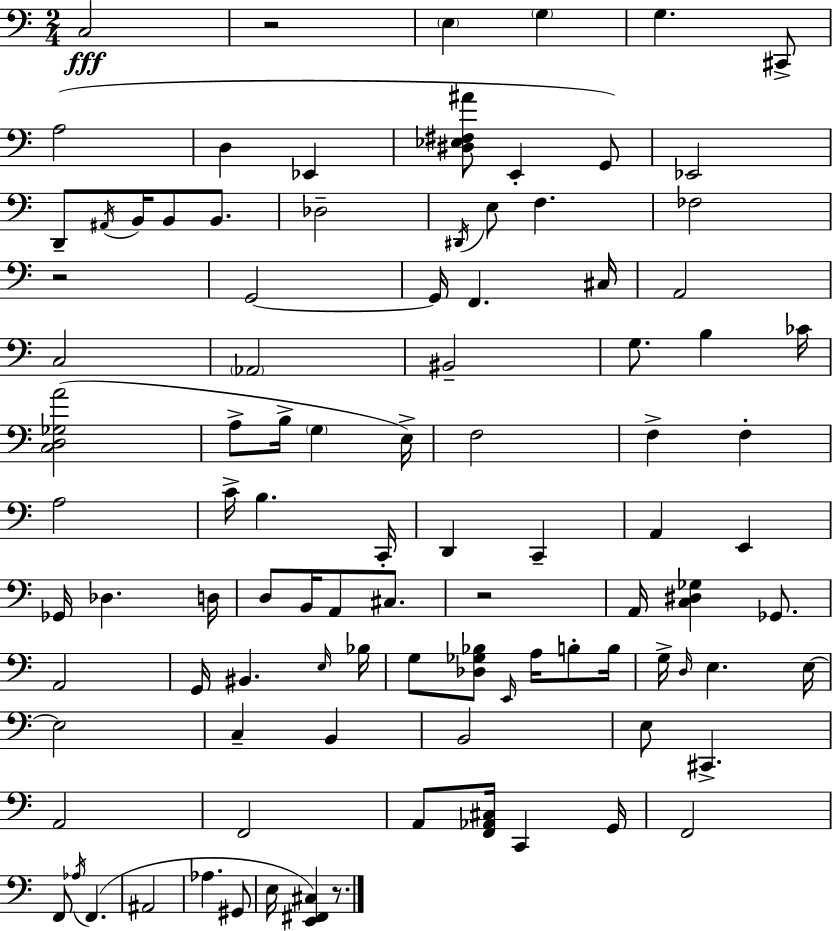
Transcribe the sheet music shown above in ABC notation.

X:1
T:
M:2/4
L:1/8
K:C clef=bass
!fff!C,4 | z4 | E,2 G,2 | G,3 !accent!^C,, |
(A,4 | D,2 _E,,2 | [^D,_E,^F,^A] .=E,,2 G,,) | _E,,4 |
!tenuto!D,, {/^A,,/2} B,,/2 B,, B,,3/2 | !tenuto!_D,4 | {/^D,,/2} E, F,3 | _F,4 |
z4 | G,,4- | G,,/2 F,,3 ^C,/2 | A,,4 |
C,4 | _A,,4 | !tenuto!^B,,4 | G,3/2 B,2 _C/2 |
([C,D,_G,A]4 | !accent!A, !accent!B,/2 G,2 !accent!E,/2) | F,4 | !accent!F,2 .F,2 |
A,4 | !accent!C/2 B,3 .C,,/2 | D,,2 !tenuto!C,,2 | A,,2 E,,2 |
_G,,/2 _D,3 =D,/2 | D, B,,/2 A,, ^C,3/2 | z4 | A,,/2 [C,^D,_G,]2 _G,,3/2 |
A,,4 | G,,/2 ^B,,3 {E,/2} _B,/2 | G, [_D,_G,_B,] {E,,/2} A,/2 .=B, =B,/2 | !accent!G,/2 {D,/2} E,3 E,/2- |
E,4 | !tenuto!C,2 B,,2 | B,,4 | E, !accent!^C,,3 |
A,,4 | F,,4 | A,, [F,,_A,,^C,]/2 =C,,2 G,,/2 | F,,4 |
F,, {/_A,/2} (F,,3 | ^A,,4 | _A,3 ^G,, | E,/2 [E,,^F,,^C,]2) z3/2 |]